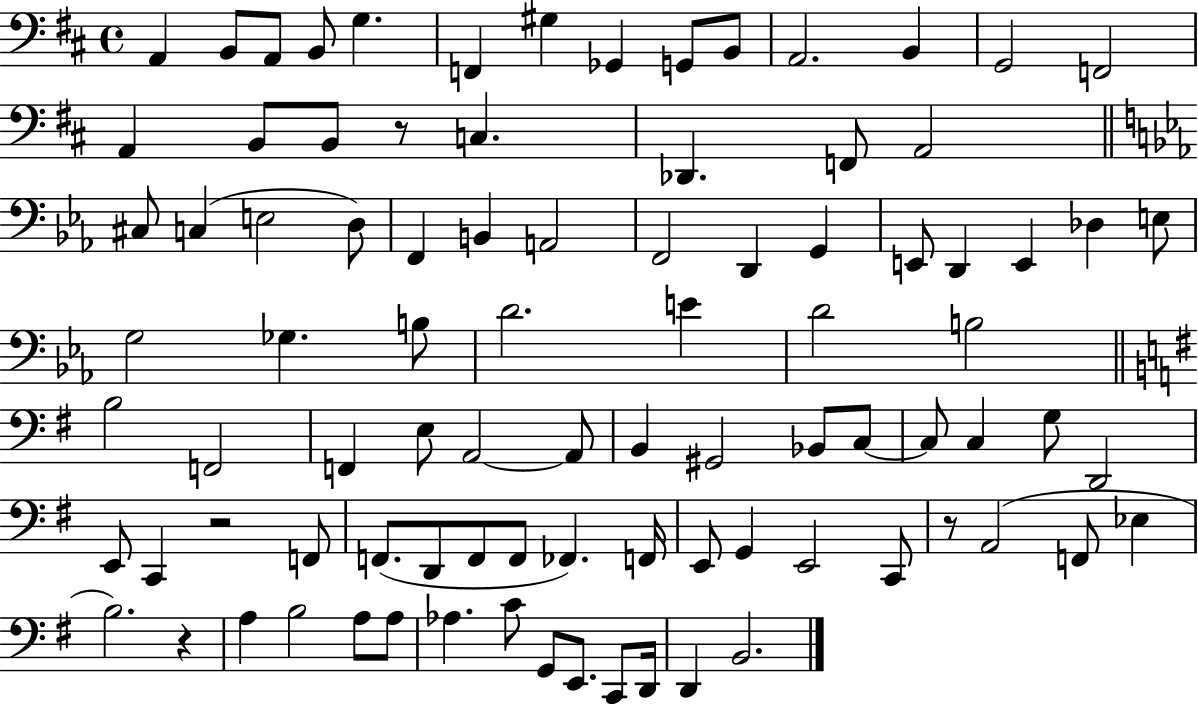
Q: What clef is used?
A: bass